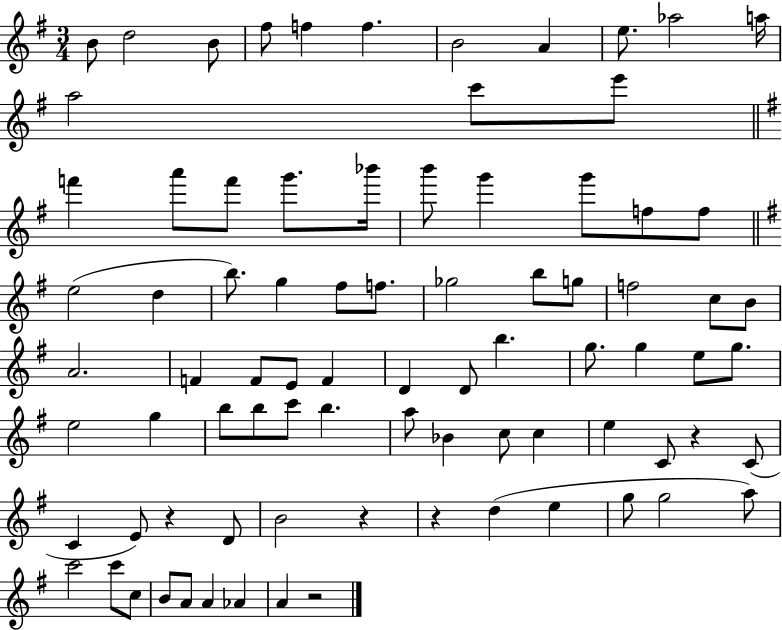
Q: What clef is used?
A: treble